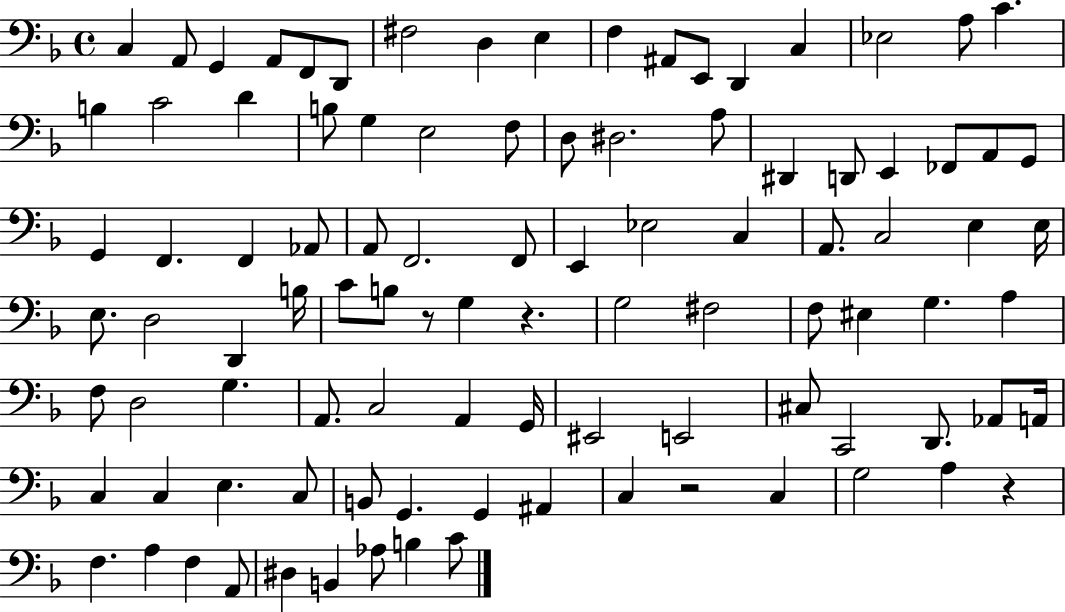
{
  \clef bass
  \time 4/4
  \defaultTimeSignature
  \key f \major
  c4 a,8 g,4 a,8 f,8 d,8 | fis2 d4 e4 | f4 ais,8 e,8 d,4 c4 | ees2 a8 c'4. | \break b4 c'2 d'4 | b8 g4 e2 f8 | d8 dis2. a8 | dis,4 d,8 e,4 fes,8 a,8 g,8 | \break g,4 f,4. f,4 aes,8 | a,8 f,2. f,8 | e,4 ees2 c4 | a,8. c2 e4 e16 | \break e8. d2 d,4 b16 | c'8 b8 r8 g4 r4. | g2 fis2 | f8 eis4 g4. a4 | \break f8 d2 g4. | a,8. c2 a,4 g,16 | eis,2 e,2 | cis8 c,2 d,8. aes,8 a,16 | \break c4 c4 e4. c8 | b,8 g,4. g,4 ais,4 | c4 r2 c4 | g2 a4 r4 | \break f4. a4 f4 a,8 | dis4 b,4 aes8 b4 c'8 | \bar "|."
}